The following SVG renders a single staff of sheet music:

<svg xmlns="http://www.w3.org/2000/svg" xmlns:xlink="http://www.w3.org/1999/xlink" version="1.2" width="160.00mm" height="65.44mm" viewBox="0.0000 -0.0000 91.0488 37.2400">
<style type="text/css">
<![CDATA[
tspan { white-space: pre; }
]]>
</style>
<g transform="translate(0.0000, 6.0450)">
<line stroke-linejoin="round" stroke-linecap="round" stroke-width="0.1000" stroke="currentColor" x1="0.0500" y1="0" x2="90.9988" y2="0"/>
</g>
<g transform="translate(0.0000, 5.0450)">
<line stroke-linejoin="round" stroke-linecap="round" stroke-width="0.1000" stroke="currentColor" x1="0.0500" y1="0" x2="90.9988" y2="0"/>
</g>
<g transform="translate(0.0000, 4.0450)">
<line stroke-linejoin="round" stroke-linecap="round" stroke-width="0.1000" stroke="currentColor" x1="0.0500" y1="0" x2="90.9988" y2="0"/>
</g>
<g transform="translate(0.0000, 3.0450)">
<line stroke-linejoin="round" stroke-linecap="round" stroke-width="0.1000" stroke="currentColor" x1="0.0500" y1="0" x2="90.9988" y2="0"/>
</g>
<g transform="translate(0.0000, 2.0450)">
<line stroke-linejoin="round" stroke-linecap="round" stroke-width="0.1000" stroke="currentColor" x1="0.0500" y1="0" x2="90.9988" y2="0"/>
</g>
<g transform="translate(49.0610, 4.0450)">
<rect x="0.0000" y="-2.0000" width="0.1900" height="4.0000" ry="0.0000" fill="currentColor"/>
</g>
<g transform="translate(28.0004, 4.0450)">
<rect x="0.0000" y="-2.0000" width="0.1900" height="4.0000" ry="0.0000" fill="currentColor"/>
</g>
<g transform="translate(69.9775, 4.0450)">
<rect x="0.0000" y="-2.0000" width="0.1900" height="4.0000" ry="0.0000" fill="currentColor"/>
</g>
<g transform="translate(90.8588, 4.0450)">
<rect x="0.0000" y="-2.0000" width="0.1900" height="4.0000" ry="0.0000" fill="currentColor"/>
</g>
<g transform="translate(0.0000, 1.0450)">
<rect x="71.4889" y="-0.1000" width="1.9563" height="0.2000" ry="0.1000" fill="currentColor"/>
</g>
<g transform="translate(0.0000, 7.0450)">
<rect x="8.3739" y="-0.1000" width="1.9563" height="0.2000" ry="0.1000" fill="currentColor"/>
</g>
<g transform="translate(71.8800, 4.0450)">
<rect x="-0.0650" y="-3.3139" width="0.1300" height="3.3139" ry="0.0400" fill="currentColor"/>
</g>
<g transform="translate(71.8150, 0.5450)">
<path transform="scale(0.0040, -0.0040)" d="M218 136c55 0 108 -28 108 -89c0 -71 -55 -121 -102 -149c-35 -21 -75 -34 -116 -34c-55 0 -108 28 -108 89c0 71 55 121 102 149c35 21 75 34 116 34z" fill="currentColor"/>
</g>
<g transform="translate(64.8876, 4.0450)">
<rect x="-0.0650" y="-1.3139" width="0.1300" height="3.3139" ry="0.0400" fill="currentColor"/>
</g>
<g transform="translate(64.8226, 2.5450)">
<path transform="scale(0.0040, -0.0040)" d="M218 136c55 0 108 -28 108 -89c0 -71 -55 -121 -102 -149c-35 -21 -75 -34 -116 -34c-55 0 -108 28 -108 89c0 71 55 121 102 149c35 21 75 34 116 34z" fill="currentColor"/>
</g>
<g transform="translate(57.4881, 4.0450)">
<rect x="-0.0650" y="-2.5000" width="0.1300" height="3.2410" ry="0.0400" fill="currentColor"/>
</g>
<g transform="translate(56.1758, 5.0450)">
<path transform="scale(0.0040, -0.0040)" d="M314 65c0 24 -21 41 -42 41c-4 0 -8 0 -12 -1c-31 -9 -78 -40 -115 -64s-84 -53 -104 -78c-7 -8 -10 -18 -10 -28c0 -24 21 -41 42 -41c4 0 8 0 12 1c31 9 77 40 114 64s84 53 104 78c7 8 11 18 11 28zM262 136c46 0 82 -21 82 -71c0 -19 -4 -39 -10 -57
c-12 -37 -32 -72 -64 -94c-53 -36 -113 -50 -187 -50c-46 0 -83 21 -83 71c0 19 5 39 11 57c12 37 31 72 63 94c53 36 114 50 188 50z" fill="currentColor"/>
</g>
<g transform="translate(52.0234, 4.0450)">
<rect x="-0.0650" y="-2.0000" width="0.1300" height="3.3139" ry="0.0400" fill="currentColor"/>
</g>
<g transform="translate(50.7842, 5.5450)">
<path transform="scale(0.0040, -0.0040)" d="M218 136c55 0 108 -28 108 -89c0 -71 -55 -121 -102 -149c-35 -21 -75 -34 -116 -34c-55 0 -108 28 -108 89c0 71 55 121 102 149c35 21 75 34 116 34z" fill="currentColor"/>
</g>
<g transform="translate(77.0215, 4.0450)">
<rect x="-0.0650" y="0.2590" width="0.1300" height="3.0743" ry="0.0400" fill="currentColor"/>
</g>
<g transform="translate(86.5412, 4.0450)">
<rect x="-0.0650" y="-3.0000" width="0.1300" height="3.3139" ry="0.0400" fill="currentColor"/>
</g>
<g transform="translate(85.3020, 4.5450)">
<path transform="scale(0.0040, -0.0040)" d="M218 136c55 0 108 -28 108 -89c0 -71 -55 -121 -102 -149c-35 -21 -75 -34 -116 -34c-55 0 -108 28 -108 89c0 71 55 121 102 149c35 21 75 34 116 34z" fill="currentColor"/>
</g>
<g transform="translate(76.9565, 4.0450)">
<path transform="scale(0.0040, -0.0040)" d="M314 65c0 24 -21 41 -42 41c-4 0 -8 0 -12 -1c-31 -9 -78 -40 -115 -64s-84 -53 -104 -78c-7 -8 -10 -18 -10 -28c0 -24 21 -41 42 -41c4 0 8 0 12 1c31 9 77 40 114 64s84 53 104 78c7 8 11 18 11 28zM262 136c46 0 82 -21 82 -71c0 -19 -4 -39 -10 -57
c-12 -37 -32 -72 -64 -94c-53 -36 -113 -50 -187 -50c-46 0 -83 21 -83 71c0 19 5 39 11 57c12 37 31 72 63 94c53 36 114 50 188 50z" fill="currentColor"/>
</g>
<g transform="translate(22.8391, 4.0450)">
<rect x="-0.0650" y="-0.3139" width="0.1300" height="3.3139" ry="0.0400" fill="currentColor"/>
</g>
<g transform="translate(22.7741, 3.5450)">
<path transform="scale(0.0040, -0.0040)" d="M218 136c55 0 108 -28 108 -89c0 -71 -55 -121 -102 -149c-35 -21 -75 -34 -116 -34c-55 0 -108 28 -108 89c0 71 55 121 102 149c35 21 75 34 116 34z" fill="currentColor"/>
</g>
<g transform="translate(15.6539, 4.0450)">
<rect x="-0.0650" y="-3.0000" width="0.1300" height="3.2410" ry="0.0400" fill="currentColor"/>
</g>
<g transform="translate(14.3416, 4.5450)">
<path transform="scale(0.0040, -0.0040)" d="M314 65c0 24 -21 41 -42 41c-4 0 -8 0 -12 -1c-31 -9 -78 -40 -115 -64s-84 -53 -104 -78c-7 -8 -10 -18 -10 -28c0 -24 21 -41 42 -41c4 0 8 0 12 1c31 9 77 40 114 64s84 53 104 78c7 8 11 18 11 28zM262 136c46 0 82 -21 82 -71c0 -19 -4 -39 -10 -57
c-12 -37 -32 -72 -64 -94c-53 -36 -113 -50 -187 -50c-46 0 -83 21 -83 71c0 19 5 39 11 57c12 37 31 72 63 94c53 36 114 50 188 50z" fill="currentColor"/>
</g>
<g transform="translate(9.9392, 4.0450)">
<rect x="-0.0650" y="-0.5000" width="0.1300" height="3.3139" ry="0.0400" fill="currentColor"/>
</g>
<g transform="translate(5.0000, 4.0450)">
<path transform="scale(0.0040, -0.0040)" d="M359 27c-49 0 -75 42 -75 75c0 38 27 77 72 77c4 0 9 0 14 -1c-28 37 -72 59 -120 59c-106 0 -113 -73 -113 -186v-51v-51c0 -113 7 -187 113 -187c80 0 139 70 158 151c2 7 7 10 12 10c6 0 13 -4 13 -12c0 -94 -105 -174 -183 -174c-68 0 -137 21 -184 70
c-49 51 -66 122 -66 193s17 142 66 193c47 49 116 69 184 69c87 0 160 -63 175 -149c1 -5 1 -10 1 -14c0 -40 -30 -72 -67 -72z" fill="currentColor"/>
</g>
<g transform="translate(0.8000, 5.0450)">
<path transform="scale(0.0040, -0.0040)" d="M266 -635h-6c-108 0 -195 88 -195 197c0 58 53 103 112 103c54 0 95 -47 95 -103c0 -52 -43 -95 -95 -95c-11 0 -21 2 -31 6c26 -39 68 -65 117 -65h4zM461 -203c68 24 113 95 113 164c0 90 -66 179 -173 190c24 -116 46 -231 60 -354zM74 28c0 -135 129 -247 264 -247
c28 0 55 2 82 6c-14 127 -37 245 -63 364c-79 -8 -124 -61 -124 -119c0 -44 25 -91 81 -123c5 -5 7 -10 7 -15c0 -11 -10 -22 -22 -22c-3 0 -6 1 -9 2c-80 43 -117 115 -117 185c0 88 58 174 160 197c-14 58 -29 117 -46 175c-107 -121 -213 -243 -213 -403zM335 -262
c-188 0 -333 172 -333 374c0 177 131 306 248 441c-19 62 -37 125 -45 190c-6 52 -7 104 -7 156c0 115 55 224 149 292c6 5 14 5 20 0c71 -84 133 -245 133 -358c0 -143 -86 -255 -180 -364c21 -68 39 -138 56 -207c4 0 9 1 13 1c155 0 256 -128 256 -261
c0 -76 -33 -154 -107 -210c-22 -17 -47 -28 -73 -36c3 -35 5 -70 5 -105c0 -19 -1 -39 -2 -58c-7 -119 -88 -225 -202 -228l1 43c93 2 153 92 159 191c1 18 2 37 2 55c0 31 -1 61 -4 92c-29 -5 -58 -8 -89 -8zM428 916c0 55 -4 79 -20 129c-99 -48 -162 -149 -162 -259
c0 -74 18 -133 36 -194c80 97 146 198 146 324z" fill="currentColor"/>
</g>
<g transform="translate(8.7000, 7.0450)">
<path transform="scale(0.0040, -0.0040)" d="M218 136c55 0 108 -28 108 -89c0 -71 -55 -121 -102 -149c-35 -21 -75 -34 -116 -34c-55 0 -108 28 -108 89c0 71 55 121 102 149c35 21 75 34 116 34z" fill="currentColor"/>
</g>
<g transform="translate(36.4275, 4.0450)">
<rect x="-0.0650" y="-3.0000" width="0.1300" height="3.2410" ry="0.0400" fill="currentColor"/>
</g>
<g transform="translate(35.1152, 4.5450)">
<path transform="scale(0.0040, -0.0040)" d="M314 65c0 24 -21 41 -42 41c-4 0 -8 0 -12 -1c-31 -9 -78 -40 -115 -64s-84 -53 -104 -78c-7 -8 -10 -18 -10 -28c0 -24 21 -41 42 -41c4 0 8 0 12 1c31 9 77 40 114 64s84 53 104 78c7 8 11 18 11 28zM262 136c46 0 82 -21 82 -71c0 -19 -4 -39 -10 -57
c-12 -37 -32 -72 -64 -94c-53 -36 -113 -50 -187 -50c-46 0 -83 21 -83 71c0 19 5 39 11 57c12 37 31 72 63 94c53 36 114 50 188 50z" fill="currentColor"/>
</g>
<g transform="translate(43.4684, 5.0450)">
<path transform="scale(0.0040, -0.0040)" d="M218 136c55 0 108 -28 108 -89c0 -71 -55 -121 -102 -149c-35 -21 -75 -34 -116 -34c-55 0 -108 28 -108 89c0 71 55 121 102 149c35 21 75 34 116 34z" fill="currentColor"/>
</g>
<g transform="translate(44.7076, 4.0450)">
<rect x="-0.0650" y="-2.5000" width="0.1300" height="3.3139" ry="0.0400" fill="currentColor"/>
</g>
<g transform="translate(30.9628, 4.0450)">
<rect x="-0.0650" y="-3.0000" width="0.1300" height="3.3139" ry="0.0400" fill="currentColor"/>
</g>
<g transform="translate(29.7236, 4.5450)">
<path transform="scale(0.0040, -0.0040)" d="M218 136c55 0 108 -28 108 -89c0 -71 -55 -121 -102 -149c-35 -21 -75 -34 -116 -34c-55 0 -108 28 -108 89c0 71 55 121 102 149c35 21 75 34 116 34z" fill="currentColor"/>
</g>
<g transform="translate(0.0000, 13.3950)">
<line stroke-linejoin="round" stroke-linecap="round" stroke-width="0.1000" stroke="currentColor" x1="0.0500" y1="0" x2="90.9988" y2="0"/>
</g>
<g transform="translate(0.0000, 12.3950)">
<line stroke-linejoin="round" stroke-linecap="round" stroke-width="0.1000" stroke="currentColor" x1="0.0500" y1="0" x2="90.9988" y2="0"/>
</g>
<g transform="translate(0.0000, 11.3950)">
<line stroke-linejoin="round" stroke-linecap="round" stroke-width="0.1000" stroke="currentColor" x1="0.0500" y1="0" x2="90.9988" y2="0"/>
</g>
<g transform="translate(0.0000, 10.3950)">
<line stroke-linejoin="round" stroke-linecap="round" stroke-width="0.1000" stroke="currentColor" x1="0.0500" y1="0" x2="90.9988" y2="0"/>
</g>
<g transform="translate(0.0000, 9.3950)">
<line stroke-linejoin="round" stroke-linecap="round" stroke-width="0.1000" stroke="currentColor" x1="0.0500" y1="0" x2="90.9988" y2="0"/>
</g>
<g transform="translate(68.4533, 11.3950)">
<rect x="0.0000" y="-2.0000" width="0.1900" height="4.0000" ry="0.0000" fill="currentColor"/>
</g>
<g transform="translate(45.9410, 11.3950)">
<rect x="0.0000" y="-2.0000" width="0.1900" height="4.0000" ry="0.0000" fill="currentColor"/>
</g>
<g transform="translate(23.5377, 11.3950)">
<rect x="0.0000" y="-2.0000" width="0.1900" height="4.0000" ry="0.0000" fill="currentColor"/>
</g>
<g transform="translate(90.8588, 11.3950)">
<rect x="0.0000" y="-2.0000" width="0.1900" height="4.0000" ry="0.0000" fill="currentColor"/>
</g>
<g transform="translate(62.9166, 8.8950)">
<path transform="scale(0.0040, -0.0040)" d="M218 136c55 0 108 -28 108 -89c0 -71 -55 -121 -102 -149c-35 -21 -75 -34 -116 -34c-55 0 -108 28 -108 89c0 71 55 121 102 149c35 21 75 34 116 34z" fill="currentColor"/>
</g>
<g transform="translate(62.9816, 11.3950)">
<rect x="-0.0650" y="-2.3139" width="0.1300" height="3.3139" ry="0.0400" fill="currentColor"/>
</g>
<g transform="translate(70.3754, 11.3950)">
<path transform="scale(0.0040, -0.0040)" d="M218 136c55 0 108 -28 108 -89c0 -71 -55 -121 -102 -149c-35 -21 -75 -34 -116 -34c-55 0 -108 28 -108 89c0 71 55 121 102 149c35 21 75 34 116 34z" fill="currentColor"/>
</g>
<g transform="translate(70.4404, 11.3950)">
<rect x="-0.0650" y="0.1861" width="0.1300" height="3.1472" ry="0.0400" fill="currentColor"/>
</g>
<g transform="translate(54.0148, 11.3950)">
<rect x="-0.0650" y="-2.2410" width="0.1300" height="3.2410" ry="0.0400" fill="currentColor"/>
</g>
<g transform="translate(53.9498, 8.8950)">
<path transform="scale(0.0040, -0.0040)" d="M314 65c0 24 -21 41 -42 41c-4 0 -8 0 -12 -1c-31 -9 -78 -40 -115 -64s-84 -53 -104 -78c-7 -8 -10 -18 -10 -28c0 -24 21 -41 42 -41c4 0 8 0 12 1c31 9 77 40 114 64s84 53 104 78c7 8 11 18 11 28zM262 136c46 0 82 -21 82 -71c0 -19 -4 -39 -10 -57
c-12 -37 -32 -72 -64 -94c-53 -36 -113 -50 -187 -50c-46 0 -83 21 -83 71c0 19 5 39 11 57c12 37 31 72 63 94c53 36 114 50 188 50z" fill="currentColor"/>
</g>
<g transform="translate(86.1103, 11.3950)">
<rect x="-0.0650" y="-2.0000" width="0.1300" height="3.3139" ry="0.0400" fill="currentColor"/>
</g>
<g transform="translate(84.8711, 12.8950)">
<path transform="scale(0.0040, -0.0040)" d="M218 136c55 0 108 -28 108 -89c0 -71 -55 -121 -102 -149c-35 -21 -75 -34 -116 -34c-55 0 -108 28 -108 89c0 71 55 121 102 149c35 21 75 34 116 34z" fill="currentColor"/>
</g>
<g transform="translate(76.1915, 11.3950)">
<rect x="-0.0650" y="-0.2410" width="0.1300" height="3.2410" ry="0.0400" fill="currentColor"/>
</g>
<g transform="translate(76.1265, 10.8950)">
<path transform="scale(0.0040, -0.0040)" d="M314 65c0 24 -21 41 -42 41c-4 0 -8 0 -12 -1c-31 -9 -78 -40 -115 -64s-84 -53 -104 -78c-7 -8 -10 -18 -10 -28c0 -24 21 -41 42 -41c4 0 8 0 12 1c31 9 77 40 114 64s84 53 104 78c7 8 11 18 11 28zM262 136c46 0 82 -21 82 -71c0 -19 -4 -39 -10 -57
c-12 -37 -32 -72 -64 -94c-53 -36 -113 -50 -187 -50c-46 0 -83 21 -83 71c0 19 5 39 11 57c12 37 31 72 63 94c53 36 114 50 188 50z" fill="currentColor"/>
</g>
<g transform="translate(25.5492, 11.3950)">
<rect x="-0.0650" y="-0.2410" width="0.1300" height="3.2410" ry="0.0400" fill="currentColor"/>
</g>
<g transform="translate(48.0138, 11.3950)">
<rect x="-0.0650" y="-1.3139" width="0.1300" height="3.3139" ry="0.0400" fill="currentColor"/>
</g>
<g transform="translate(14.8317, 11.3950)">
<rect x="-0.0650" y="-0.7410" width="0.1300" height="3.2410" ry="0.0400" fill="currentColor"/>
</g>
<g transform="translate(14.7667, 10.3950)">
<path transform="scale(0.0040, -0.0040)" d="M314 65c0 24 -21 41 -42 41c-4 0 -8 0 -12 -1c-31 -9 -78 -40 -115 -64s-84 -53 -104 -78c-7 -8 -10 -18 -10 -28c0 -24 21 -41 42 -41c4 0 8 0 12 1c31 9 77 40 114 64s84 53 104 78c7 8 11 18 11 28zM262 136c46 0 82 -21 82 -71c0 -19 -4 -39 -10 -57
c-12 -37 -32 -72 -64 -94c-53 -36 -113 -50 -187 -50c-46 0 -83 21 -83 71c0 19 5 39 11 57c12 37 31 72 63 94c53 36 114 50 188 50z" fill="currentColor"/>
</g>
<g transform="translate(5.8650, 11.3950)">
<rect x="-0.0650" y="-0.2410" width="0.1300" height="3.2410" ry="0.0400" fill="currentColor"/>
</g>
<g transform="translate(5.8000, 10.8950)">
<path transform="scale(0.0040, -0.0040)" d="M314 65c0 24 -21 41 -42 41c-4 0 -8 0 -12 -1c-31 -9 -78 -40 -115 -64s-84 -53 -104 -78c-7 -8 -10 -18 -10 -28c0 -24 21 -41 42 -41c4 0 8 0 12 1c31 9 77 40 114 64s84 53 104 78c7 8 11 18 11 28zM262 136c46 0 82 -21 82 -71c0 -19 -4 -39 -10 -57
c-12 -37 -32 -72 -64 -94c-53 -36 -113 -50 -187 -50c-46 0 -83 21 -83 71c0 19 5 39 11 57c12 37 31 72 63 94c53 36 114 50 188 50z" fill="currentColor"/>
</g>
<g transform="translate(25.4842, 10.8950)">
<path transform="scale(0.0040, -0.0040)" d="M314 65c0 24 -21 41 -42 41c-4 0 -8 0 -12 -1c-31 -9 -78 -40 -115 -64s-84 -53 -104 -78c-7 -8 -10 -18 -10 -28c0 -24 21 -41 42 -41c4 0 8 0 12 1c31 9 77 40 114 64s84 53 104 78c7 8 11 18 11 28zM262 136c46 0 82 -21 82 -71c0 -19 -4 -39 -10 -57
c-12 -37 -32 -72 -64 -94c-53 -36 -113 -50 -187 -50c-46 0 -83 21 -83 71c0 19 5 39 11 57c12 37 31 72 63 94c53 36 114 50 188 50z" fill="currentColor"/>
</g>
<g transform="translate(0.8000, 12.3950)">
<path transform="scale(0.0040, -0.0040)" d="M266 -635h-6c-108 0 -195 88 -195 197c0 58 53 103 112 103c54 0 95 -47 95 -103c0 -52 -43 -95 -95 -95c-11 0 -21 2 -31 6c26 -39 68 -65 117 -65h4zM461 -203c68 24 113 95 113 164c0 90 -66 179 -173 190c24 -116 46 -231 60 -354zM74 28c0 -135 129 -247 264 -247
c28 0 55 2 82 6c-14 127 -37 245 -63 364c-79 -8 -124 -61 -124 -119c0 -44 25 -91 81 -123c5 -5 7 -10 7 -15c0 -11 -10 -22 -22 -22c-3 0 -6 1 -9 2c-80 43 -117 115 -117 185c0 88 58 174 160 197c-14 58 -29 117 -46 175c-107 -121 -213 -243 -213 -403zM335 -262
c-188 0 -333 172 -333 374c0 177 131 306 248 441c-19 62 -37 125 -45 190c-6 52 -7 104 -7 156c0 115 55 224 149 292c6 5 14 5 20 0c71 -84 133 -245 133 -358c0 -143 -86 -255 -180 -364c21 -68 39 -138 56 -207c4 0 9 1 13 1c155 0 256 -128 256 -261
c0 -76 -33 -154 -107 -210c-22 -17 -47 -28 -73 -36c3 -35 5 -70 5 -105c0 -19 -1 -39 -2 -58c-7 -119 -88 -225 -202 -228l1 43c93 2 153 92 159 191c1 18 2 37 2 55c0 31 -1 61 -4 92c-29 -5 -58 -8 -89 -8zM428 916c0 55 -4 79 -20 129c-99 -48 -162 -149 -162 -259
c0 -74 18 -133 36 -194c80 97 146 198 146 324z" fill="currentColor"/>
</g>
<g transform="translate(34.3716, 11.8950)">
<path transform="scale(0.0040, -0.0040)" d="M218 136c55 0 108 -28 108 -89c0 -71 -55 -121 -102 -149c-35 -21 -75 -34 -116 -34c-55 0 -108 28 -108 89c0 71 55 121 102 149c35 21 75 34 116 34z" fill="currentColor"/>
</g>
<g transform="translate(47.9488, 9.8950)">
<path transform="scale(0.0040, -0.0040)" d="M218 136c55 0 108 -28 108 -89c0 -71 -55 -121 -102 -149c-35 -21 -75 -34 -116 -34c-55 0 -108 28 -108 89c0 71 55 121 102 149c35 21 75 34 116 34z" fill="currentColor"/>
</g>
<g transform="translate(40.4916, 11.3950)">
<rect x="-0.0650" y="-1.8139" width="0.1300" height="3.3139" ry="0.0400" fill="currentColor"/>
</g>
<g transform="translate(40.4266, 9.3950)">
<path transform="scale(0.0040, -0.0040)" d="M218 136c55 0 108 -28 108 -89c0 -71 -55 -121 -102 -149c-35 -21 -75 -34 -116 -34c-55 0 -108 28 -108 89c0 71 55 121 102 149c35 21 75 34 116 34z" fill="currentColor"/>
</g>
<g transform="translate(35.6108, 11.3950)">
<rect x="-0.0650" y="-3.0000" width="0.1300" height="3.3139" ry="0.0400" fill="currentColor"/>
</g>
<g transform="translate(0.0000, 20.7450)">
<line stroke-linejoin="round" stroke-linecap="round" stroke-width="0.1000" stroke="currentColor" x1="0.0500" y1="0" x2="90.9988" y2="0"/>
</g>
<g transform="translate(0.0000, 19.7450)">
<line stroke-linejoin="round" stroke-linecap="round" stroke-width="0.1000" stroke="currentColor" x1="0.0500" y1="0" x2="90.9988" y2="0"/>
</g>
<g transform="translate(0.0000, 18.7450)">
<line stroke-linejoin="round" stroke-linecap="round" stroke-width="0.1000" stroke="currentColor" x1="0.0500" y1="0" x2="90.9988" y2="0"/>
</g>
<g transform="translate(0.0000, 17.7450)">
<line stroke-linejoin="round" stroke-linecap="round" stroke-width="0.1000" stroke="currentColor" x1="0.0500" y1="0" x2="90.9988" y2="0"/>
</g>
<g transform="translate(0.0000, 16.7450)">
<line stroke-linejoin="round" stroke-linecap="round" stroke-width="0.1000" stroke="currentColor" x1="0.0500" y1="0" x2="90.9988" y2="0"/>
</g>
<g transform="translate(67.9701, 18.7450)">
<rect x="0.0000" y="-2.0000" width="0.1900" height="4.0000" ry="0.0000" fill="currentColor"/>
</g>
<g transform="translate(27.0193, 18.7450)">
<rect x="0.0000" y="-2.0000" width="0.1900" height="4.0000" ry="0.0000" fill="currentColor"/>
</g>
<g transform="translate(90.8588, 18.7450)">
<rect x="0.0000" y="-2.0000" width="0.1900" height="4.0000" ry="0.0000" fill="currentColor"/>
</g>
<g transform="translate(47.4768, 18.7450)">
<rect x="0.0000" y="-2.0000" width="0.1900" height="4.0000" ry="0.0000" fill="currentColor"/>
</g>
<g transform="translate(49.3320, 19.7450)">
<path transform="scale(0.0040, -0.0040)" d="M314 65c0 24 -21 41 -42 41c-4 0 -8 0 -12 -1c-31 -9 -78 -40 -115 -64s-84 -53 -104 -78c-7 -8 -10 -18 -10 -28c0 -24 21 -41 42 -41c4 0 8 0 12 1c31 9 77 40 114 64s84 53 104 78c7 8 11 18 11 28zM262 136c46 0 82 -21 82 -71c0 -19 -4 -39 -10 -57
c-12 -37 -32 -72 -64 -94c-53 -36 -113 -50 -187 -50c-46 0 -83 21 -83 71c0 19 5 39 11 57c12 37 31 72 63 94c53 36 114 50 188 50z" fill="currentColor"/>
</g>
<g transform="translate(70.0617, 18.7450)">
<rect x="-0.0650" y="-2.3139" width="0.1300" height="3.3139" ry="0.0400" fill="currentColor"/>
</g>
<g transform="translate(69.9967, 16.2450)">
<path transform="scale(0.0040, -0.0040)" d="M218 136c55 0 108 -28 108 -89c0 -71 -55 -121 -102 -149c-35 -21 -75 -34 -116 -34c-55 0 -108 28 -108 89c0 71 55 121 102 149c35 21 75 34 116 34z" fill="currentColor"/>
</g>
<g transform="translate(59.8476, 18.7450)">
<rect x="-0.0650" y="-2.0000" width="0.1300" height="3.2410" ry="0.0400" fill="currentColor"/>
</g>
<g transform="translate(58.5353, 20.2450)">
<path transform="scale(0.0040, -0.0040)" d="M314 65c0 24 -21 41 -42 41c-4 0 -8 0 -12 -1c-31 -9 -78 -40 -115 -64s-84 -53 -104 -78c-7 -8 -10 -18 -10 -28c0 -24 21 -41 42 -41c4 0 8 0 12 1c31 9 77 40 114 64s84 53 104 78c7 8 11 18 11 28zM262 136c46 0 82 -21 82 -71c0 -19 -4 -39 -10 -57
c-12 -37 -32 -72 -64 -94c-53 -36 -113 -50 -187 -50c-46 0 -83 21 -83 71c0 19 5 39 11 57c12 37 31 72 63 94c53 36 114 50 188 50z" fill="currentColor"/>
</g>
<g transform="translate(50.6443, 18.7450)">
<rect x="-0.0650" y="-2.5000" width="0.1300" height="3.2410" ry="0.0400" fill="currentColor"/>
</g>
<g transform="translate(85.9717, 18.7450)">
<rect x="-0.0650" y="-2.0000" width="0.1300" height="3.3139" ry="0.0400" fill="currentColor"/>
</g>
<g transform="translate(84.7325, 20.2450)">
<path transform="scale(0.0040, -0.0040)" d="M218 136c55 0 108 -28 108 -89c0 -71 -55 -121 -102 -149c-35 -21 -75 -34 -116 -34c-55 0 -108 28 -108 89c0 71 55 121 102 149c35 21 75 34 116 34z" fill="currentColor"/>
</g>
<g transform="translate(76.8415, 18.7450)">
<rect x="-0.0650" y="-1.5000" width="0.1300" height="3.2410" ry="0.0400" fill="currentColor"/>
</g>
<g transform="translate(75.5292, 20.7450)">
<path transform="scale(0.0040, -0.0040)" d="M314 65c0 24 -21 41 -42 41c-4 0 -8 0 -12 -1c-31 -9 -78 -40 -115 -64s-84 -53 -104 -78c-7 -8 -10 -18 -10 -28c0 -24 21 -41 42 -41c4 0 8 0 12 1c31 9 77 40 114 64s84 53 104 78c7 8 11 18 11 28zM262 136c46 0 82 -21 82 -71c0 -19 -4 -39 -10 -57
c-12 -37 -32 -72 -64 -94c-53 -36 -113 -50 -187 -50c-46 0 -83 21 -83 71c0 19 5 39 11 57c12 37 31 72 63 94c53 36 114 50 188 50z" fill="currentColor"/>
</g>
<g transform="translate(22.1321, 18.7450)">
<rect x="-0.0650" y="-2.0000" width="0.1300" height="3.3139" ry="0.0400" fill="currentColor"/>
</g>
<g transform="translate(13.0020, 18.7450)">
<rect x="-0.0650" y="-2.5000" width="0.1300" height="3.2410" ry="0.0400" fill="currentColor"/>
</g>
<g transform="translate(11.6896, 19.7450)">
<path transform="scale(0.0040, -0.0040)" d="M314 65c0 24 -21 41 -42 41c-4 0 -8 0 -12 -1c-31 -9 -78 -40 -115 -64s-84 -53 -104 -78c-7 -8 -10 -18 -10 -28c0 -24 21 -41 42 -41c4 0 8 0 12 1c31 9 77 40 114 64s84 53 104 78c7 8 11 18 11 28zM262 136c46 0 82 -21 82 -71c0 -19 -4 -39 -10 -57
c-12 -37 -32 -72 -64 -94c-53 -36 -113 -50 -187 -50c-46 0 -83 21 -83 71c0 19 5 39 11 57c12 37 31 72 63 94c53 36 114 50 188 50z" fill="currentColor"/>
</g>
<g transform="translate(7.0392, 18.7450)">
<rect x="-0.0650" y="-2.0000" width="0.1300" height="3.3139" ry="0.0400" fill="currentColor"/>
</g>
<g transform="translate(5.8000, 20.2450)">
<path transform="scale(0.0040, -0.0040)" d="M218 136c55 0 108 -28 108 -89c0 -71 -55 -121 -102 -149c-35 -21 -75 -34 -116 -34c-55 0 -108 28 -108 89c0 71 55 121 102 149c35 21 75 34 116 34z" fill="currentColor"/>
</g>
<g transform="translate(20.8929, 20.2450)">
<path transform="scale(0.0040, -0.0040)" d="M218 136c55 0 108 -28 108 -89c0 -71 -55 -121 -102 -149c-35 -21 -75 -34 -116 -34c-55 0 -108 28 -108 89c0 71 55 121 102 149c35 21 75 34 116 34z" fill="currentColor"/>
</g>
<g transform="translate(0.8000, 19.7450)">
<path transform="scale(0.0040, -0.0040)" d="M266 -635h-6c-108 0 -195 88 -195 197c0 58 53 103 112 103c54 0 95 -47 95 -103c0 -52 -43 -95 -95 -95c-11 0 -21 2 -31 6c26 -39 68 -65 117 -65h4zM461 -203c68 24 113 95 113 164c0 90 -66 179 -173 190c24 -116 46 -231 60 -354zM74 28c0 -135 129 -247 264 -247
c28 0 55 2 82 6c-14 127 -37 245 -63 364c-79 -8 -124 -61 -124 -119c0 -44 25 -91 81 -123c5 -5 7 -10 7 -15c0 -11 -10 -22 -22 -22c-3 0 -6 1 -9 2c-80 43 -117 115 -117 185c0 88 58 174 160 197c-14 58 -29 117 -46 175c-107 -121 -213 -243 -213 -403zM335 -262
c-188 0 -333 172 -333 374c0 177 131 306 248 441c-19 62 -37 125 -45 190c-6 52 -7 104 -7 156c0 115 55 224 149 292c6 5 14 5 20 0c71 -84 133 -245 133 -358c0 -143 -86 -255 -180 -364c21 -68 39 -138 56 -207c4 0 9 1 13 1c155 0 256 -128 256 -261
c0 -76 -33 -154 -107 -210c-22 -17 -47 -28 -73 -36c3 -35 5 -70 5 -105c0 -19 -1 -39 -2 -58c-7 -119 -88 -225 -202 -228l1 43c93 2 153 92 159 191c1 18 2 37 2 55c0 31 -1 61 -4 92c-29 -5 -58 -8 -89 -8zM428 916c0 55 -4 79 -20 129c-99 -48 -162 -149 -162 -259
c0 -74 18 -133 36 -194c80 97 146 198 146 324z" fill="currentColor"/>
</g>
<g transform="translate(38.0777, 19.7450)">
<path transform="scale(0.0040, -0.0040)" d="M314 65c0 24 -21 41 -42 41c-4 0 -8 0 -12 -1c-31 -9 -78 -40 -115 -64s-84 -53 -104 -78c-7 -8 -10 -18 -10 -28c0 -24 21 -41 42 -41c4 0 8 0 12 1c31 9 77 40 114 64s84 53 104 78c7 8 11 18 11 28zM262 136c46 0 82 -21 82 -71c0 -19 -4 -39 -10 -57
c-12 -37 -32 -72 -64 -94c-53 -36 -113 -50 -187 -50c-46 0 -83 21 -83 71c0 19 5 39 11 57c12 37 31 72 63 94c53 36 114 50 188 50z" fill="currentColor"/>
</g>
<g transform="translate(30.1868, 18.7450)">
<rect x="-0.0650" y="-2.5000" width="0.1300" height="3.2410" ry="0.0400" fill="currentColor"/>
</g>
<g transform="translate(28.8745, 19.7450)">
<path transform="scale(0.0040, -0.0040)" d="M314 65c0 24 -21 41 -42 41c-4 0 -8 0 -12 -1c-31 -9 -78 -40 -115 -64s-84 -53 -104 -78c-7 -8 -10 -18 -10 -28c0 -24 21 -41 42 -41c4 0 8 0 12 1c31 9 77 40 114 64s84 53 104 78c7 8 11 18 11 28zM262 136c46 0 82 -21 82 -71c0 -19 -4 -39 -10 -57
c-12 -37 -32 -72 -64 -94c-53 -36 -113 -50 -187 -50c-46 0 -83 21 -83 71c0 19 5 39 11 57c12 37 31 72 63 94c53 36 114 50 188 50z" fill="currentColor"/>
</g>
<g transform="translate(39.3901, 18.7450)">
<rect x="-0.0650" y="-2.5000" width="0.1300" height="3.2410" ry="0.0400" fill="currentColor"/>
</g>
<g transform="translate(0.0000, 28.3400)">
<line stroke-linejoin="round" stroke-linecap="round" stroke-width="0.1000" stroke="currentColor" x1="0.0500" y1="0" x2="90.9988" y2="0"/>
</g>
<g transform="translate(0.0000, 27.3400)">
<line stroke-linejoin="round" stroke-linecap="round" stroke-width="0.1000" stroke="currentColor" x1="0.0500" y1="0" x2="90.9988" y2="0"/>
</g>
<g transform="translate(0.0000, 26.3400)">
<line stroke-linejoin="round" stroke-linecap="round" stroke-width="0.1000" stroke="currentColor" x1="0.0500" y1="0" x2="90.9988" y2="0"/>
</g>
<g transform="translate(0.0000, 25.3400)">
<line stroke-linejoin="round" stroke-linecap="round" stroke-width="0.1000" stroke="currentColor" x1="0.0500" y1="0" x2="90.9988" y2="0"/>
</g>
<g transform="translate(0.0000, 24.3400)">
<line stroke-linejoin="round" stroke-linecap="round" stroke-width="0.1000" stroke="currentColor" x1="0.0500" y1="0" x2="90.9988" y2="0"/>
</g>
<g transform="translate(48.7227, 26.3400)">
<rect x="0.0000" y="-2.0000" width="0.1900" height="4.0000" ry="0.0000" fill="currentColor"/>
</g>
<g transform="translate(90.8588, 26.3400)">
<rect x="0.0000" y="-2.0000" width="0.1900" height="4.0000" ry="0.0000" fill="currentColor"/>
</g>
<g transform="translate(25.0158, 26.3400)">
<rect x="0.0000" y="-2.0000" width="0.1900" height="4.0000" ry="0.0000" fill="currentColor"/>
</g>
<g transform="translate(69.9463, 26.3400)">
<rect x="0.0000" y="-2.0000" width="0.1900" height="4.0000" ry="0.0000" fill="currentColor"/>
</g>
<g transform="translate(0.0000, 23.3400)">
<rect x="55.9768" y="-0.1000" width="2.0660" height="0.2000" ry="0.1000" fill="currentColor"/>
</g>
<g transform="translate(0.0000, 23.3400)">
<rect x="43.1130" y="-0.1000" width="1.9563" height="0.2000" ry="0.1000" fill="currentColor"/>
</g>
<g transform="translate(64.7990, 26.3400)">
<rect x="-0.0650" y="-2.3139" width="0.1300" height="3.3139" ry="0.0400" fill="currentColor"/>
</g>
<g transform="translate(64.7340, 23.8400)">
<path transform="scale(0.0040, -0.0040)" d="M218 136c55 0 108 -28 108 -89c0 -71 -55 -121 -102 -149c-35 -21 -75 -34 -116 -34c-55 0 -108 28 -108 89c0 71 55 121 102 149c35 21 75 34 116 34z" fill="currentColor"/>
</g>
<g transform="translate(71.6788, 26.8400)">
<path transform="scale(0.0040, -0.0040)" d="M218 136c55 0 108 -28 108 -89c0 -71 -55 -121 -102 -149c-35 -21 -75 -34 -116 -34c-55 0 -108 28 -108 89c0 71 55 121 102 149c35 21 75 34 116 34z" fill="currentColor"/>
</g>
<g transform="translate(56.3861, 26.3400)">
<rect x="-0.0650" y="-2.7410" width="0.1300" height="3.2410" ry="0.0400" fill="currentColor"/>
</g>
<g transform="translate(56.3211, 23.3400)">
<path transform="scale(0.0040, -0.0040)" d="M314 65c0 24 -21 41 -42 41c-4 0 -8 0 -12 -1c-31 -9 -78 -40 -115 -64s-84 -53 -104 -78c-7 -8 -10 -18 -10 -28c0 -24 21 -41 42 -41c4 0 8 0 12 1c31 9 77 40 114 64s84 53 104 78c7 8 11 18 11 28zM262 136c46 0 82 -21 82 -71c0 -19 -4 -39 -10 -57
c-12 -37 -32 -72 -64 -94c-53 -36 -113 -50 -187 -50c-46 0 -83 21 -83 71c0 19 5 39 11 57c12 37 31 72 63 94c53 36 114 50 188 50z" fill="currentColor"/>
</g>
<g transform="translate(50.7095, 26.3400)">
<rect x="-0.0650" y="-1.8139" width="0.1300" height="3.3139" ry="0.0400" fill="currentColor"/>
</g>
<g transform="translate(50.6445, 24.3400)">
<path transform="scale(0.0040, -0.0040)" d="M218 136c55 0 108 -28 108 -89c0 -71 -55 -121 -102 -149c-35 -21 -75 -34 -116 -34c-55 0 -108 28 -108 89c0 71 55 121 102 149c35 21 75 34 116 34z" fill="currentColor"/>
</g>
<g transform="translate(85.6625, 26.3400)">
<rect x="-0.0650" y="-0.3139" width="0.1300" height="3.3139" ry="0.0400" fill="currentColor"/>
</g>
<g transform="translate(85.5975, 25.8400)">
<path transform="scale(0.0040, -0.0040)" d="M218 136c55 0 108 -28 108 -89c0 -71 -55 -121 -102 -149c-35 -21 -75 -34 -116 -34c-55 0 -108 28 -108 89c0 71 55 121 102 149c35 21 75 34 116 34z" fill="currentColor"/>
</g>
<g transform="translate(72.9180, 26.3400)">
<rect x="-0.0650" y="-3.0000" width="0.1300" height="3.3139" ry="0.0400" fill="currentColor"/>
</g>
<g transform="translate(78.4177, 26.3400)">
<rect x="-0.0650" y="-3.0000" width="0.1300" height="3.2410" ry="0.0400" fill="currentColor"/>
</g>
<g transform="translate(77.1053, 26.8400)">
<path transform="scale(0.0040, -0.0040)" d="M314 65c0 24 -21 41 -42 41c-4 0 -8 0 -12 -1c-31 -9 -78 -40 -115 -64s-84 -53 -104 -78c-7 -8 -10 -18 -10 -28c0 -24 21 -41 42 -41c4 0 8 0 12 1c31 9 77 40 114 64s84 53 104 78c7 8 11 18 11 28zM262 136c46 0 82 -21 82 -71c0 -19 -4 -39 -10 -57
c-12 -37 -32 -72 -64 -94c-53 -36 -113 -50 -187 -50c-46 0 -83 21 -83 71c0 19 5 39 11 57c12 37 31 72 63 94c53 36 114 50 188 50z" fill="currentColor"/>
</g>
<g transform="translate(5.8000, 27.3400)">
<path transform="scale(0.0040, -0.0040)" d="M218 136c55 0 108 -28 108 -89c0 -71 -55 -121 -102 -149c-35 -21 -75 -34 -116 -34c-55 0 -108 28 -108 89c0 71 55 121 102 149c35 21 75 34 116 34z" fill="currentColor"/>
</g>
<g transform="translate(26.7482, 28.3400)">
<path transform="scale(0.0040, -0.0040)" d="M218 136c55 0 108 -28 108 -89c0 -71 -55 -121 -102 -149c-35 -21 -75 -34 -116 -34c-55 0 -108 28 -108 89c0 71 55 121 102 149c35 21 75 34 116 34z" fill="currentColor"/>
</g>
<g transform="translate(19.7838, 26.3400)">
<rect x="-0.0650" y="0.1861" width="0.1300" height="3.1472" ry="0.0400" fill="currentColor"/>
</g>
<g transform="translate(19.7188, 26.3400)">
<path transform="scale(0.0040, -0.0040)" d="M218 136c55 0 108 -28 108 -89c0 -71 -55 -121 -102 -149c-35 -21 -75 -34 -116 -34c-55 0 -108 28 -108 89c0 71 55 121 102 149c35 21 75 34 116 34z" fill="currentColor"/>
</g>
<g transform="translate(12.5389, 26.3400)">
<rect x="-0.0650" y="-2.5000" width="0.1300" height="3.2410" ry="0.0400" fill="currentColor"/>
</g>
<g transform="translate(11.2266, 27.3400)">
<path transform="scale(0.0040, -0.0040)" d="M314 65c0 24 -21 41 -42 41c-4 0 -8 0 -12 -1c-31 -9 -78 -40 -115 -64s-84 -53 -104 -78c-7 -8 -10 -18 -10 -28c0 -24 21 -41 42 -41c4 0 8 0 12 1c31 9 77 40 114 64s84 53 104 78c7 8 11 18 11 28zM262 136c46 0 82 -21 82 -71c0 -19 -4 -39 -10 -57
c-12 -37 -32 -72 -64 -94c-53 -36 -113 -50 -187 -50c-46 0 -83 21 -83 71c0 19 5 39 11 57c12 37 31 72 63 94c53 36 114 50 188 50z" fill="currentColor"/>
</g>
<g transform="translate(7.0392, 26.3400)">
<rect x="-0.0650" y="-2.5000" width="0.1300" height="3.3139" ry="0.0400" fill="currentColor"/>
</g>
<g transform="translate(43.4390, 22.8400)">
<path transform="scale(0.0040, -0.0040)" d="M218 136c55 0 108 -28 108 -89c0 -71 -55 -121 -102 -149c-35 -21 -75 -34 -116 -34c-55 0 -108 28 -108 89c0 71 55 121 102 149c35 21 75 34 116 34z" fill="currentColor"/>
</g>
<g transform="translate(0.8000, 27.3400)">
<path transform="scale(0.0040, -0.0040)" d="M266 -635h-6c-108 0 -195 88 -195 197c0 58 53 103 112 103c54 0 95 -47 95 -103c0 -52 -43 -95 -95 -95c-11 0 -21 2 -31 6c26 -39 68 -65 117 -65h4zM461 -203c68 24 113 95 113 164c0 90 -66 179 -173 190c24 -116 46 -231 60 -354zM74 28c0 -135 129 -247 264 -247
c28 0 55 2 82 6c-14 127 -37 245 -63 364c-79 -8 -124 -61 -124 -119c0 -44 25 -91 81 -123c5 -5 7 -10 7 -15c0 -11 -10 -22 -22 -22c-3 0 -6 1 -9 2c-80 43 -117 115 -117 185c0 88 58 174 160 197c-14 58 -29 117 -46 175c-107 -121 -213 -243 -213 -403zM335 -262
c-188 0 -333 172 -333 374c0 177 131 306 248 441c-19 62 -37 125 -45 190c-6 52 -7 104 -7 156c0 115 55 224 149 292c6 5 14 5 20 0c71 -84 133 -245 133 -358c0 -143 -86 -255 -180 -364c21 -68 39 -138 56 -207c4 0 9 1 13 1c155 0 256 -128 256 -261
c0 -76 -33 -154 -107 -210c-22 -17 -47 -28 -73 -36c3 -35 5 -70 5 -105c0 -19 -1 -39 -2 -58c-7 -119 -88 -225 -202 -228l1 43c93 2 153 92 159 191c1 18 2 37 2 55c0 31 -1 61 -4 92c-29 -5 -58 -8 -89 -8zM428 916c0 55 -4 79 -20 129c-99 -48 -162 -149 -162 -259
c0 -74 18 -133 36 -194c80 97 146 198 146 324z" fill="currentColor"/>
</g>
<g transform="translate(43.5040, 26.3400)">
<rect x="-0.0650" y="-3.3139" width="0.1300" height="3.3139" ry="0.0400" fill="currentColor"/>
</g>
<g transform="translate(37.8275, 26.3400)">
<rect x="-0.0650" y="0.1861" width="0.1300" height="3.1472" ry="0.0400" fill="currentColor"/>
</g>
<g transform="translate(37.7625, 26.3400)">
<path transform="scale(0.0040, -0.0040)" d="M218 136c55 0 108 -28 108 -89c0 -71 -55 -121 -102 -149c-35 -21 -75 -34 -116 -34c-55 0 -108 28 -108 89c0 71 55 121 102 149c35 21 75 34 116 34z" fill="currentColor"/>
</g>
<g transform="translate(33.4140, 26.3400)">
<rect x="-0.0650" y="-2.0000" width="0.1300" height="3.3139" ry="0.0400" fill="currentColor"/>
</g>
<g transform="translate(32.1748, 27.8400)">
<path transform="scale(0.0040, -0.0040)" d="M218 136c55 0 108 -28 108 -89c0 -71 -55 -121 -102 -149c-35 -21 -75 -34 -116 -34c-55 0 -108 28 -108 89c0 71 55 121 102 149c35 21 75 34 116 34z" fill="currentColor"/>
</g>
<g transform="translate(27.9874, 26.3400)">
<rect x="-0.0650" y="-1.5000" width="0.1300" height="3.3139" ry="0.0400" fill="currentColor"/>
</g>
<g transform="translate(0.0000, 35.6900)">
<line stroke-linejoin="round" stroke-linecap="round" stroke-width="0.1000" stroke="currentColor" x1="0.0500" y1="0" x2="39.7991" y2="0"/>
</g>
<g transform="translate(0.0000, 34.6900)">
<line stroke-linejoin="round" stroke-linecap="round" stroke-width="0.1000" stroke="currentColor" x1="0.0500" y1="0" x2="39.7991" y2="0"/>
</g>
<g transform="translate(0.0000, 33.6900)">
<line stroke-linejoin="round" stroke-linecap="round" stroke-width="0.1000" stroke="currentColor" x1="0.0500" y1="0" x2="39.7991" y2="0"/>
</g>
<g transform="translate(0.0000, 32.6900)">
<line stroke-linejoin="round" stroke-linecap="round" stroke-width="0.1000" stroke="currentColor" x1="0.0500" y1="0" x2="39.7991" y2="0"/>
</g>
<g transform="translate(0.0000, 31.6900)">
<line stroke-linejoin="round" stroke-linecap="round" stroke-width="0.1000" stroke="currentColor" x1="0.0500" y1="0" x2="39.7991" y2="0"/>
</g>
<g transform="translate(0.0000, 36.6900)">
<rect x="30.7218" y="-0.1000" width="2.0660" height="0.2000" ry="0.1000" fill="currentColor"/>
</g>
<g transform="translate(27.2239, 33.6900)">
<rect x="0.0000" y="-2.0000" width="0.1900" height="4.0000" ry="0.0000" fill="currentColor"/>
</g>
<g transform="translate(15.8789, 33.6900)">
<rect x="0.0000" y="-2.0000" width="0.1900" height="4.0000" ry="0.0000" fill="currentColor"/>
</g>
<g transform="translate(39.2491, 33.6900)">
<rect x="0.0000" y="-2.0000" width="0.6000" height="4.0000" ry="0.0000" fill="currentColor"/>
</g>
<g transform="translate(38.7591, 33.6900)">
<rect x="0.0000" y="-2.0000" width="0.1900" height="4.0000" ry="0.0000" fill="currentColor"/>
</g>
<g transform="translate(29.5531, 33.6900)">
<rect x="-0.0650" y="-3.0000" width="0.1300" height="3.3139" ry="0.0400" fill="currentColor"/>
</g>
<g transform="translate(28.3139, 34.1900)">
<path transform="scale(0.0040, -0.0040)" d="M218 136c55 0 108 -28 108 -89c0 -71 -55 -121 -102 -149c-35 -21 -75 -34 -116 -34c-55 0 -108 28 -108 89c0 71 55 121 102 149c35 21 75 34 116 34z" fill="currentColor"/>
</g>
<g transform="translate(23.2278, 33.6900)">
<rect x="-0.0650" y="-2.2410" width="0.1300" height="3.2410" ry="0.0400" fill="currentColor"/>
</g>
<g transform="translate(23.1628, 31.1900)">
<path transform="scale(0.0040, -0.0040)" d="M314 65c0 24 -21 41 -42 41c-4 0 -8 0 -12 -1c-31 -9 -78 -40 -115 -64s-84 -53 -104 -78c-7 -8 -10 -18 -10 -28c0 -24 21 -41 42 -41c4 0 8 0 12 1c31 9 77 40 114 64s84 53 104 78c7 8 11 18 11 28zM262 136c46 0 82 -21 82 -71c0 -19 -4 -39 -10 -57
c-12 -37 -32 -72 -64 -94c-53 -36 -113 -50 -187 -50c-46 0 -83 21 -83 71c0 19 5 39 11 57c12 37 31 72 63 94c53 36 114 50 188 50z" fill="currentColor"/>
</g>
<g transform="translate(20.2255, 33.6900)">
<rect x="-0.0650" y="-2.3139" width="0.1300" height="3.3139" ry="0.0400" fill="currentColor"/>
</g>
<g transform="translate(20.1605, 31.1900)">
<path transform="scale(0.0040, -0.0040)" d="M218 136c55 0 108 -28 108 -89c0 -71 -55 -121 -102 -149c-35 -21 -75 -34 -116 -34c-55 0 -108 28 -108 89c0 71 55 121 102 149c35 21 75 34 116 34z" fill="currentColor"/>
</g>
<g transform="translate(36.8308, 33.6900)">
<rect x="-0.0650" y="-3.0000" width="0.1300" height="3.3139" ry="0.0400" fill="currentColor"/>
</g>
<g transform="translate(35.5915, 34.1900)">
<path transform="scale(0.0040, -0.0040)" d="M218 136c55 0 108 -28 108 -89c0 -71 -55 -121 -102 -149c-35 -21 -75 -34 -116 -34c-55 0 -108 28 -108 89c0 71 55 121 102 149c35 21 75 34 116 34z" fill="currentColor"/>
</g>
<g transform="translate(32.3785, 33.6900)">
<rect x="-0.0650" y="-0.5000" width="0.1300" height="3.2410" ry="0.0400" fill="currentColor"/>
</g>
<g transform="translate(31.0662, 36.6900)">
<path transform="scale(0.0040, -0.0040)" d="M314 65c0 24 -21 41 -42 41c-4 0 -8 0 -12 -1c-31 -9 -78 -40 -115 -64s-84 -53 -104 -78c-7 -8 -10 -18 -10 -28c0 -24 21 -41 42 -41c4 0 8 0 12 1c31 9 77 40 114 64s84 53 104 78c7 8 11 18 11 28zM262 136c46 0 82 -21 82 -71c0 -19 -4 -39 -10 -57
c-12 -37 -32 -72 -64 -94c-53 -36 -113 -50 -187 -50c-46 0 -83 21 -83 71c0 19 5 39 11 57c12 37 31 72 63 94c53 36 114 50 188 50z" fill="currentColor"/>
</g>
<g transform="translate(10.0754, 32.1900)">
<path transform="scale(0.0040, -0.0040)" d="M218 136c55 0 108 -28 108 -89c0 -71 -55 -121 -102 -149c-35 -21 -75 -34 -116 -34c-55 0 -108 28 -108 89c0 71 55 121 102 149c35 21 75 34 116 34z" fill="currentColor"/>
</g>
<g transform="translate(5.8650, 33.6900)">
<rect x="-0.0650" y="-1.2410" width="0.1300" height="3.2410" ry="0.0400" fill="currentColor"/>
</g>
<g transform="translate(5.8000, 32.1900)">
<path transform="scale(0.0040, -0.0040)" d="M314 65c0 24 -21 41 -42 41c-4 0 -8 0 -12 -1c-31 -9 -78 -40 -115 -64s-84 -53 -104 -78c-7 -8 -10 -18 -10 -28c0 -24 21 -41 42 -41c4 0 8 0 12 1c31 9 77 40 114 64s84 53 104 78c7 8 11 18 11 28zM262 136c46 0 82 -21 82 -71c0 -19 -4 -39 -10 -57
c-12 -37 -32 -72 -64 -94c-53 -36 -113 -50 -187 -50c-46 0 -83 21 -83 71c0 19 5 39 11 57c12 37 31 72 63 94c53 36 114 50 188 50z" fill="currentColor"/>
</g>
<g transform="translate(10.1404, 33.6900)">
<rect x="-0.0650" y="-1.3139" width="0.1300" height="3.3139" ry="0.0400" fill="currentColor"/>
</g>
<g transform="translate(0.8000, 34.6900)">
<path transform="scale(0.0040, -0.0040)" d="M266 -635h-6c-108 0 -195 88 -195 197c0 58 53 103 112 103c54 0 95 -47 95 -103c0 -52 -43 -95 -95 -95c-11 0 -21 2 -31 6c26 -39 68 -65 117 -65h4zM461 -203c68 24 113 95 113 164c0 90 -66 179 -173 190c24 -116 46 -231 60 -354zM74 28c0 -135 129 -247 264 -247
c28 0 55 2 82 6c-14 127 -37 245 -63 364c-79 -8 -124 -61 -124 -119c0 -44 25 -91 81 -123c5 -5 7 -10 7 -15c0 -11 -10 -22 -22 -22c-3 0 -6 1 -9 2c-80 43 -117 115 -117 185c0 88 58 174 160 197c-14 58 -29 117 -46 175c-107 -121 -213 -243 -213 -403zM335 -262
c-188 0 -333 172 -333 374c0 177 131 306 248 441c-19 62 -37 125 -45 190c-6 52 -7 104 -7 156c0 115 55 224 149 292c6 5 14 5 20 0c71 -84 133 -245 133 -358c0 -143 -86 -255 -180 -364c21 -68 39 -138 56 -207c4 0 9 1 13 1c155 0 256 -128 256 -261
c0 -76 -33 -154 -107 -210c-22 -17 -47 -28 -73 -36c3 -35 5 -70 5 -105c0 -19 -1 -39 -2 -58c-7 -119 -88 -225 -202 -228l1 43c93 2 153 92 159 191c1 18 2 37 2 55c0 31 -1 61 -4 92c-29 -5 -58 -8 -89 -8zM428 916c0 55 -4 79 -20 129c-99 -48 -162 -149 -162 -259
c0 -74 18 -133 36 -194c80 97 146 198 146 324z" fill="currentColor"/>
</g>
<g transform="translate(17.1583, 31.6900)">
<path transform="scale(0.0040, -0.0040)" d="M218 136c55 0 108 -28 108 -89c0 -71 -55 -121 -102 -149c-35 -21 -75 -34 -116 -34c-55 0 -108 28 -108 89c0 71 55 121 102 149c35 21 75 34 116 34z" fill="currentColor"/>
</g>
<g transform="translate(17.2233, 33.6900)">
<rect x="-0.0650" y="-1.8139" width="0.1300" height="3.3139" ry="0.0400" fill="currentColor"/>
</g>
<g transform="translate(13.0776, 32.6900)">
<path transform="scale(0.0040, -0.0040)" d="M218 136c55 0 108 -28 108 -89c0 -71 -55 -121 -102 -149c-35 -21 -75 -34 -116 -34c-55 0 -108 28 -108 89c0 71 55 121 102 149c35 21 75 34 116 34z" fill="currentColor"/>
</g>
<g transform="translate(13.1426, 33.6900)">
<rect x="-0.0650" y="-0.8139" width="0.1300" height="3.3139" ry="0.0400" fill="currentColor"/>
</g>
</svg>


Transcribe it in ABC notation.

X:1
T:
M:C
L:1/8
K:C
C2 A4 c2 | A2 A4 G2 | F2 G4 e2 | b2 B4 A2 |
c4 d4 | c4 A2 f2 | e2 g4 g2 | B2 c4 F2 |
F2 G4 F2 | G4 G4 | G4 F4 | g2 E4 F2 |
G2 G4 B2 | E2 F2 B2 b2 | f2 a4 g2 | A2 A4 c2 |
e4 e2 d2 | f2 g2 g4 | A2 C4 A2 |]